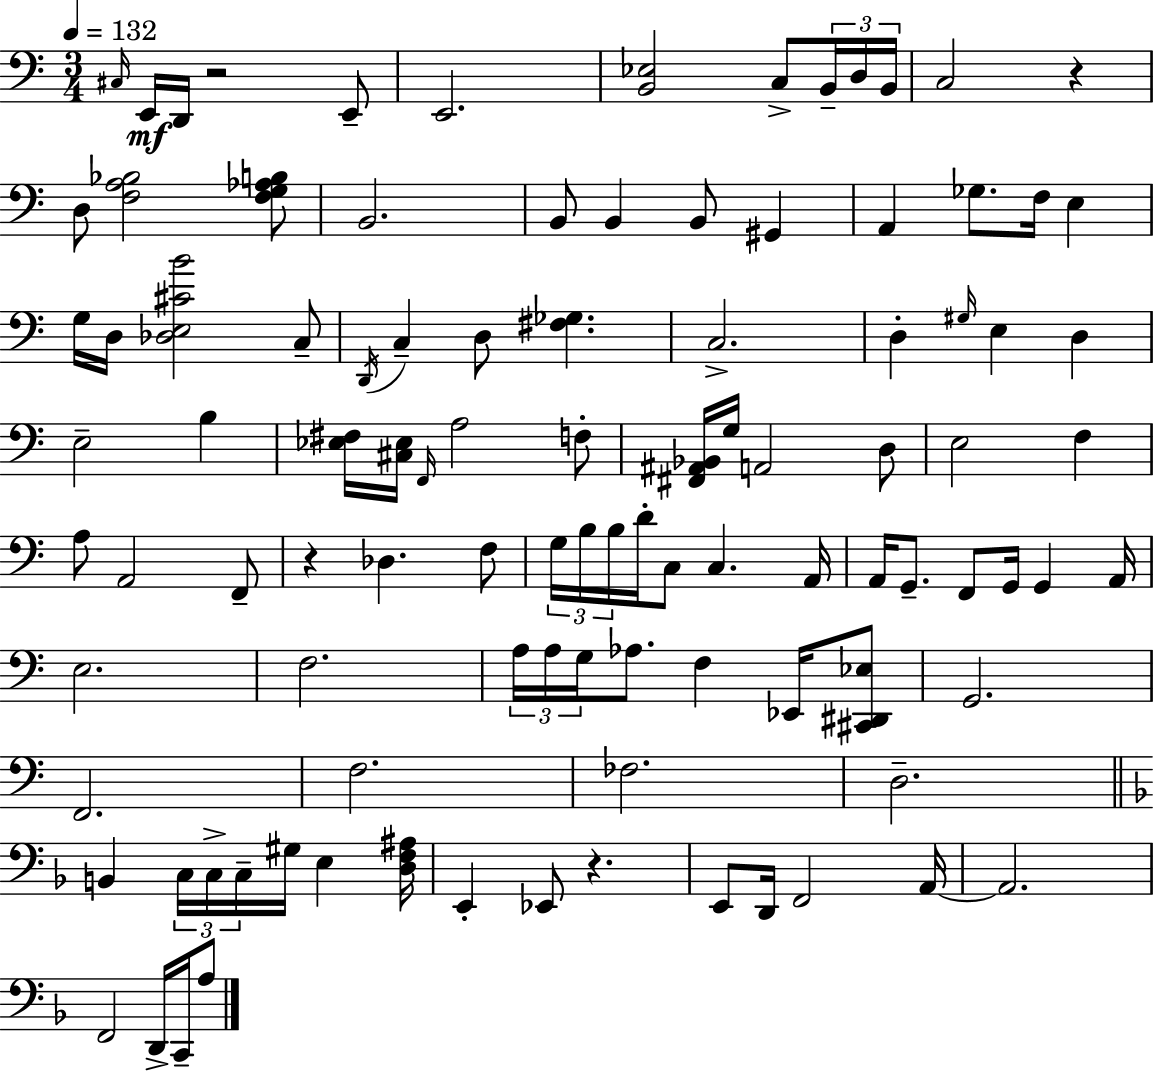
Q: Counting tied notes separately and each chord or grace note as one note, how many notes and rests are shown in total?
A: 103